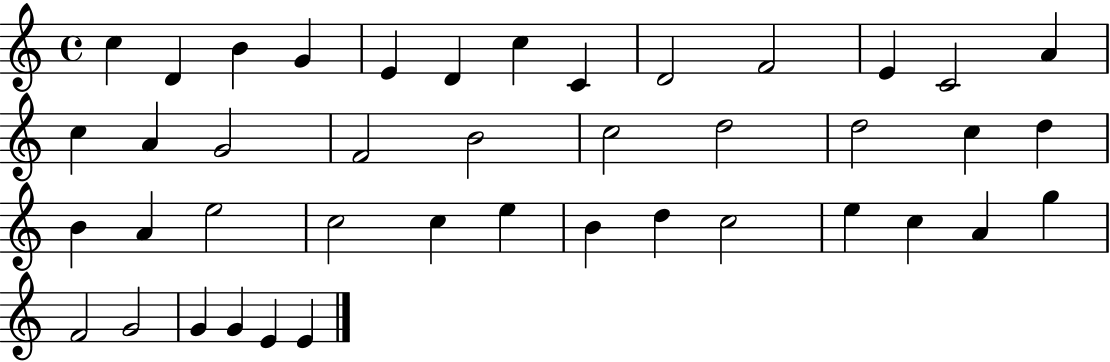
X:1
T:
M:C
L:1/8
K:C
c2 D2 B2 G2 | E2 D2 c2 C2 | D4 F4 | E2 C4 A2 |
c2 A2 G4 | F4 B4 | c4 d4 | d4 c2 d2 |
B2 A2 e4 | c4 c2 e2 | B2 d2 c4 | e2 c2 A2 g2 |
F4 G4 | G2 G2 E2 E2 |]